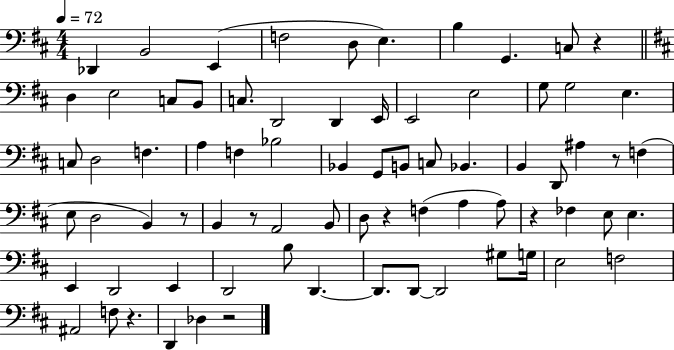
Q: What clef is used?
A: bass